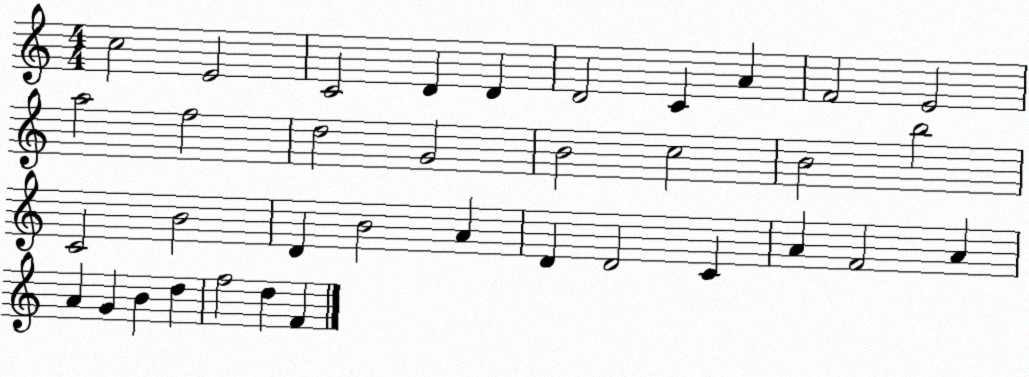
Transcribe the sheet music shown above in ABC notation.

X:1
T:
M:4/4
L:1/8
K:C
c4 E4 | C4 D2 D2 | D4 C2 A2 | F4 E4 |
a4 f4 | d4 G4 | B4 c4 | B4 b4 |
C4 B4 | D2 B4 A2 | D2 D4 C2 | A2 F4 A2 |
A2 G2 B2 d2 | f4 d2 F2 |]